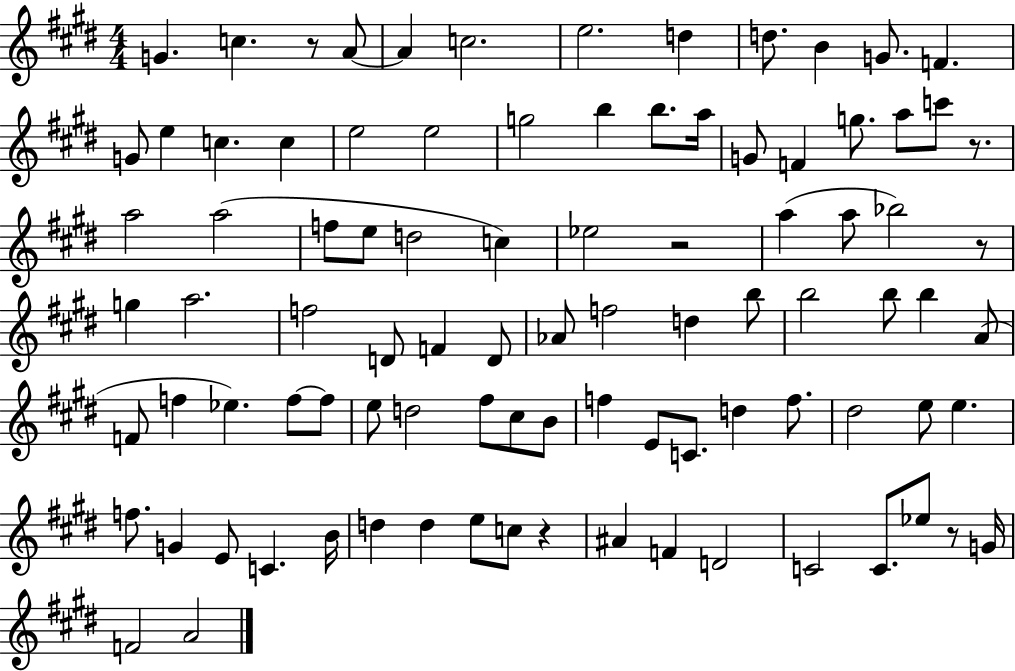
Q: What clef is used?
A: treble